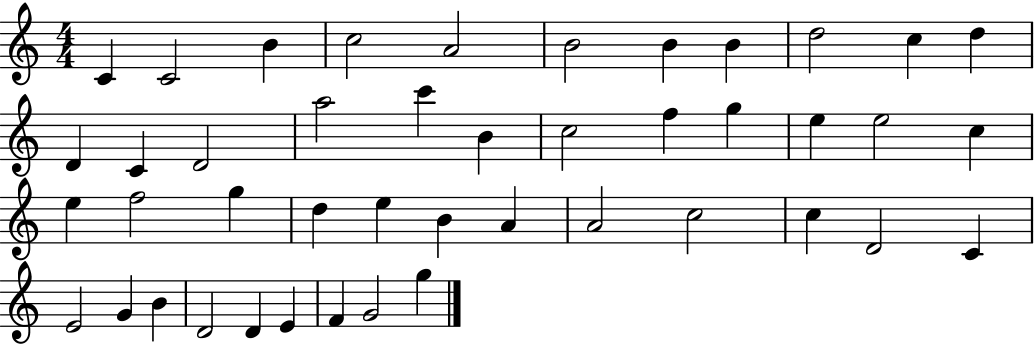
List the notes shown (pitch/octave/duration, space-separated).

C4/q C4/h B4/q C5/h A4/h B4/h B4/q B4/q D5/h C5/q D5/q D4/q C4/q D4/h A5/h C6/q B4/q C5/h F5/q G5/q E5/q E5/h C5/q E5/q F5/h G5/q D5/q E5/q B4/q A4/q A4/h C5/h C5/q D4/h C4/q E4/h G4/q B4/q D4/h D4/q E4/q F4/q G4/h G5/q